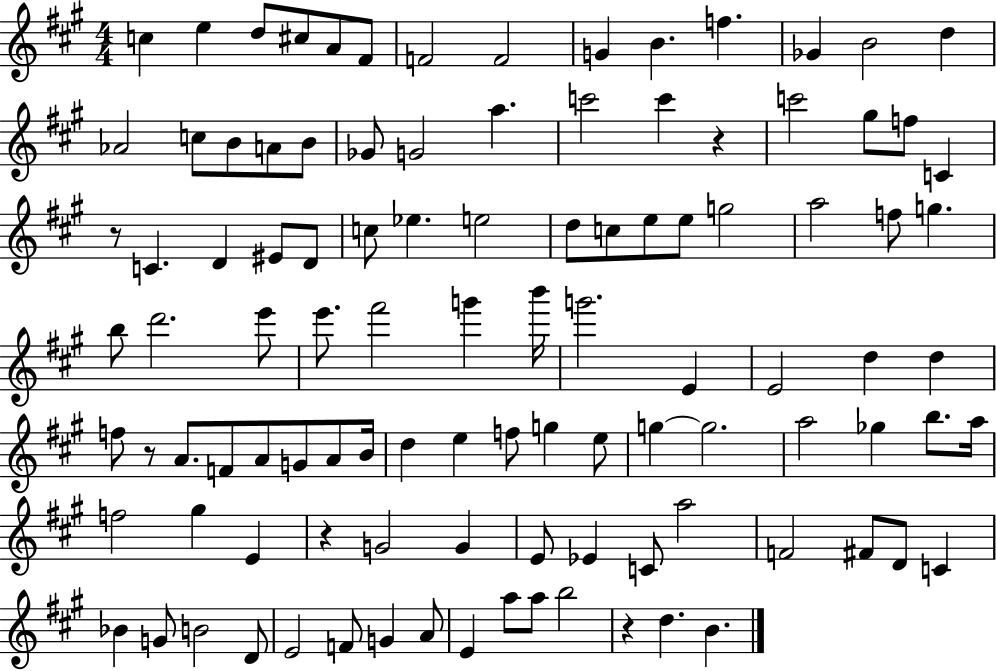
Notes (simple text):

C5/q E5/q D5/e C#5/e A4/e F#4/e F4/h F4/h G4/q B4/q. F5/q. Gb4/q B4/h D5/q Ab4/h C5/e B4/e A4/e B4/e Gb4/e G4/h A5/q. C6/h C6/q R/q C6/h G#5/e F5/e C4/q R/e C4/q. D4/q E#4/e D4/e C5/e Eb5/q. E5/h D5/e C5/e E5/e E5/e G5/h A5/h F5/e G5/q. B5/e D6/h. E6/e E6/e. F#6/h G6/q B6/s G6/h. E4/q E4/h D5/q D5/q F5/e R/e A4/e. F4/e A4/e G4/e A4/e B4/s D5/q E5/q F5/e G5/q E5/e G5/q G5/h. A5/h Gb5/q B5/e. A5/s F5/h G#5/q E4/q R/q G4/h G4/q E4/e Eb4/q C4/e A5/h F4/h F#4/e D4/e C4/q Bb4/q G4/e B4/h D4/e E4/h F4/e G4/q A4/e E4/q A5/e A5/e B5/h R/q D5/q. B4/q.